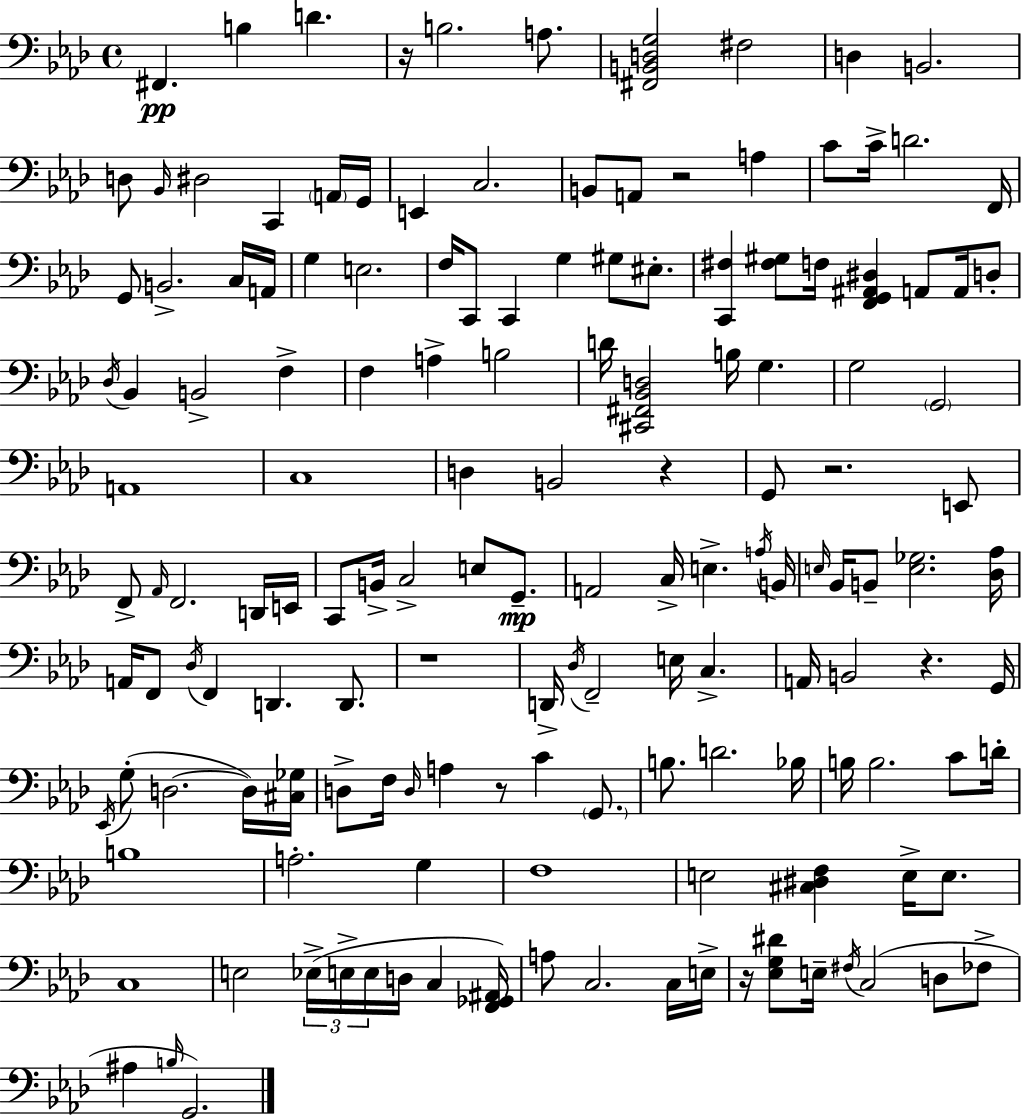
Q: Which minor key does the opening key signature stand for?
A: F minor